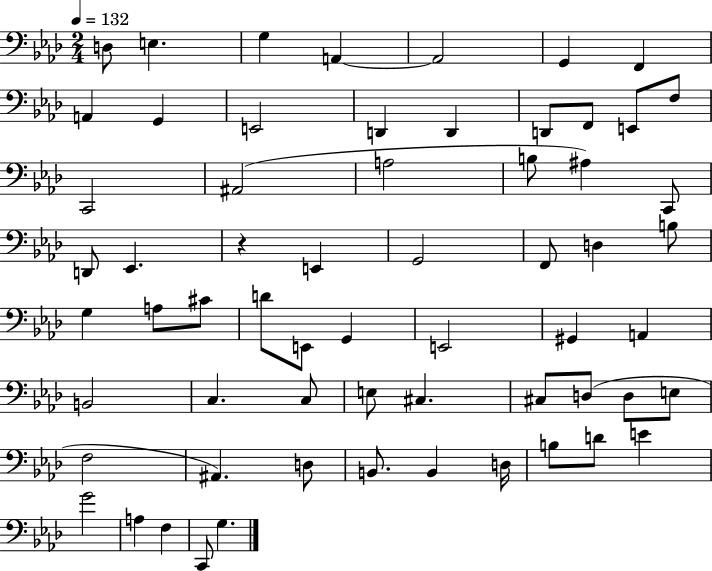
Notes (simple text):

D3/e E3/q. G3/q A2/q A2/h G2/q F2/q A2/q G2/q E2/h D2/q D2/q D2/e F2/e E2/e F3/e C2/h A#2/h A3/h B3/e A#3/q C2/e D2/e Eb2/q. R/q E2/q G2/h F2/e D3/q B3/e G3/q A3/e C#4/e D4/e E2/e G2/q E2/h G#2/q A2/q B2/h C3/q. C3/e E3/e C#3/q. C#3/e D3/e D3/e E3/e F3/h A#2/q. D3/e B2/e. B2/q D3/s B3/e D4/e E4/q G4/h A3/q F3/q C2/e G3/q.